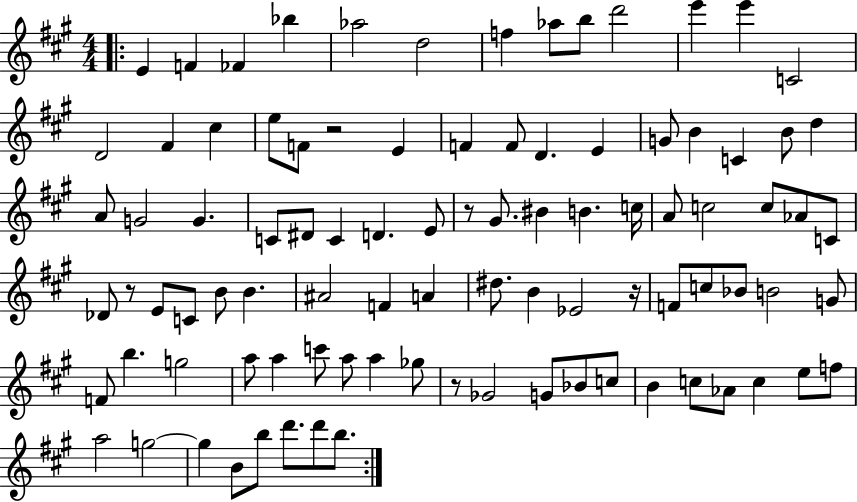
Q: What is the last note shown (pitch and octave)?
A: B5